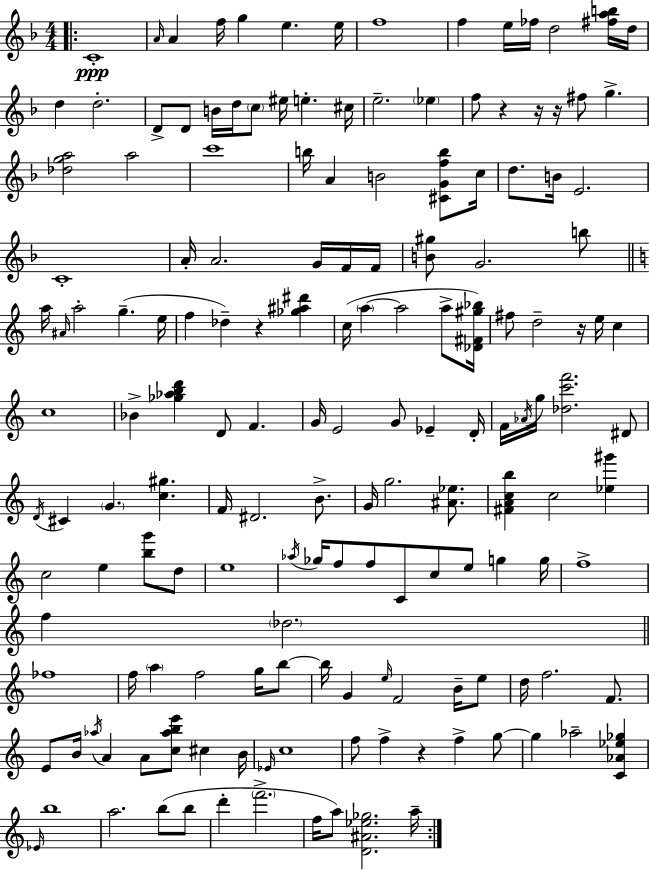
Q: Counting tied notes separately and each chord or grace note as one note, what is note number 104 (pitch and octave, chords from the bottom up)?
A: C4